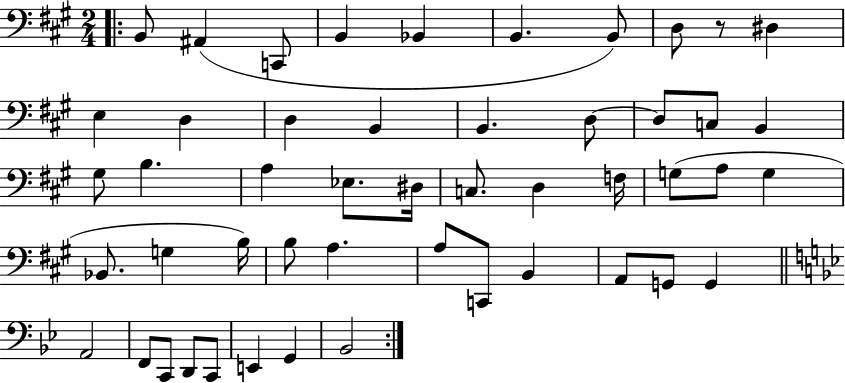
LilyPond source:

{
  \clef bass
  \numericTimeSignature
  \time 2/4
  \key a \major
  \repeat volta 2 { \bar ".|:" b,8 ais,4( c,8 | b,4 bes,4 | b,4. b,8) | d8 r8 dis4 | \break e4 d4 | d4 b,4 | b,4. d8~ | d8 c8 b,4 | \break gis8 b4. | a4 ees8. dis16 | c8. d4 f16 | g8( a8 g4 | \break bes,8. g4 b16) | b8 a4. | a8 c,8 b,4 | a,8 g,8 g,4 | \break \bar "||" \break \key g \minor a,2 | f,8 c,8 d,8 c,8 | e,4 g,4 | bes,2 | \break }
}